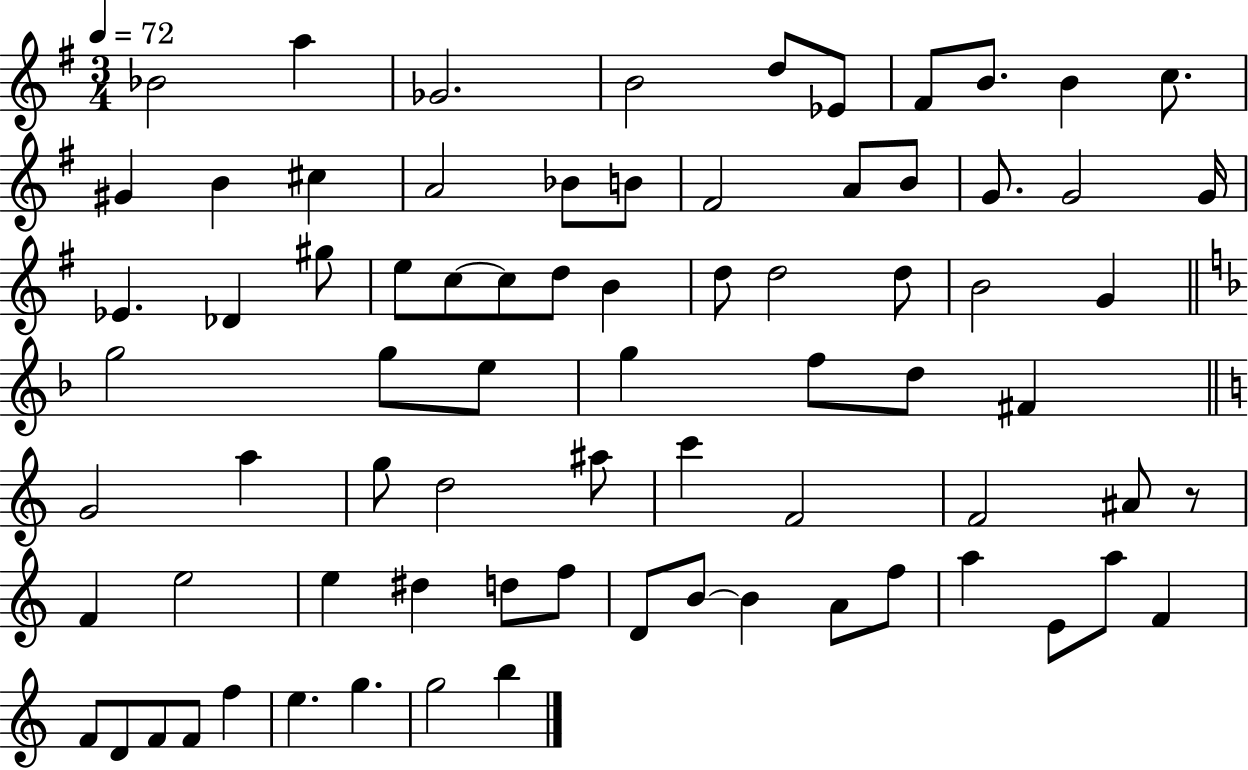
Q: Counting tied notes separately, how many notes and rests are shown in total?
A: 76